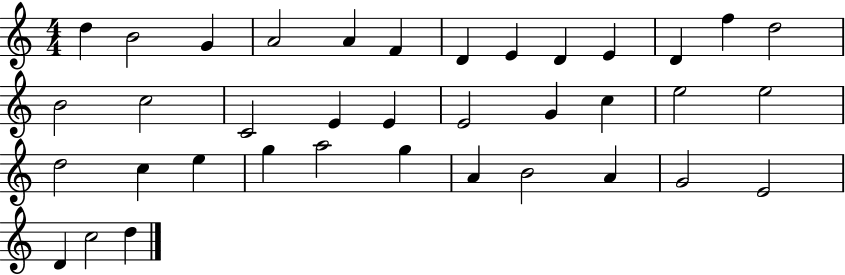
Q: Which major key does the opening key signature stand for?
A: C major